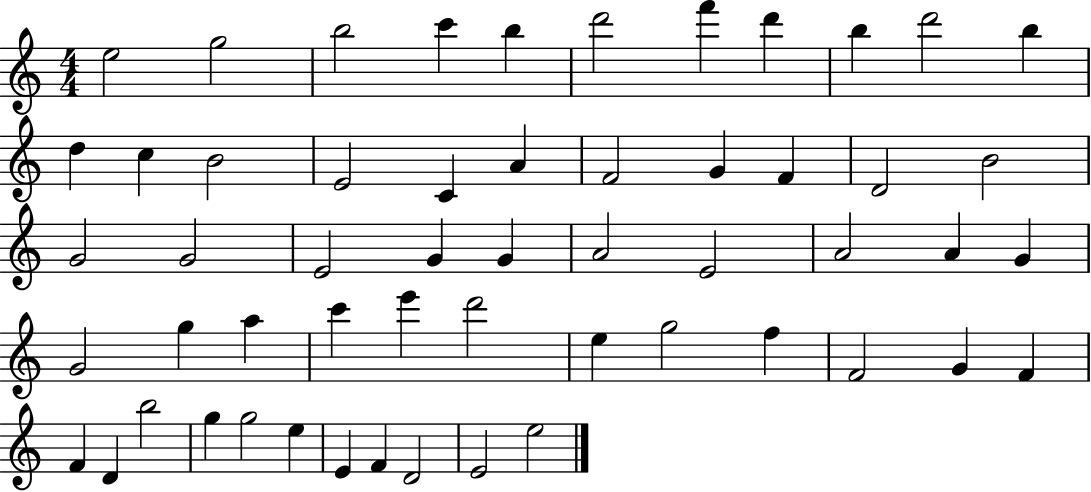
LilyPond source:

{
  \clef treble
  \numericTimeSignature
  \time 4/4
  \key c \major
  e''2 g''2 | b''2 c'''4 b''4 | d'''2 f'''4 d'''4 | b''4 d'''2 b''4 | \break d''4 c''4 b'2 | e'2 c'4 a'4 | f'2 g'4 f'4 | d'2 b'2 | \break g'2 g'2 | e'2 g'4 g'4 | a'2 e'2 | a'2 a'4 g'4 | \break g'2 g''4 a''4 | c'''4 e'''4 d'''2 | e''4 g''2 f''4 | f'2 g'4 f'4 | \break f'4 d'4 b''2 | g''4 g''2 e''4 | e'4 f'4 d'2 | e'2 e''2 | \break \bar "|."
}